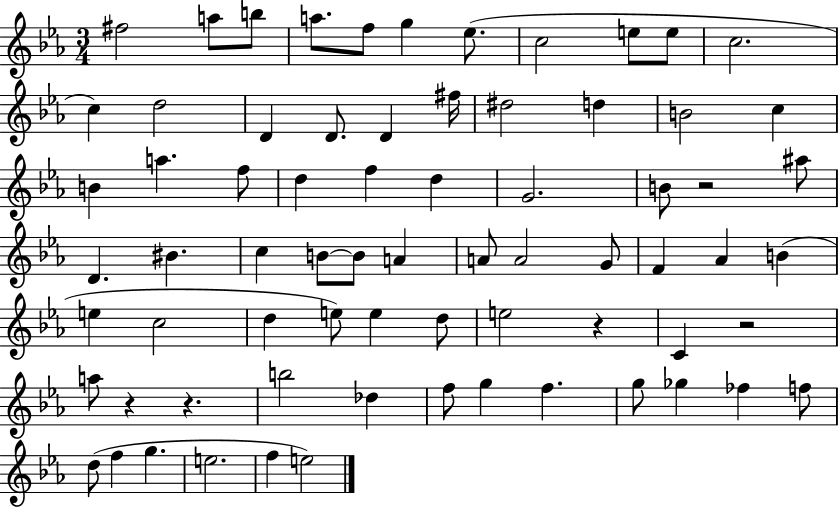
X:1
T:
M:3/4
L:1/8
K:Eb
^f4 =a =b | =a3/2 f g2 (e3/2 | c4 =e =e | c6 |
c2) d4 | D2 D3/2 D2 ^f/2 | ^d4 =d2 | =B4 c2 |
=B2 =a3 f | d2 f2 d2 | G6 | =B z4 ^a |
D3 ^B3 | c2 =B- =B =A2 | =A =A4 G | F2 A2 (=B2 |
=e2 c4 | d2 =e) =e2 d | =e4 z2 | C2 z4 |
=a z2 z3 | =b4 _d2 | f g2 f3 | g _g2 _f2 =f |
(d f2 g3 | =e6 | f2 =e4) |]